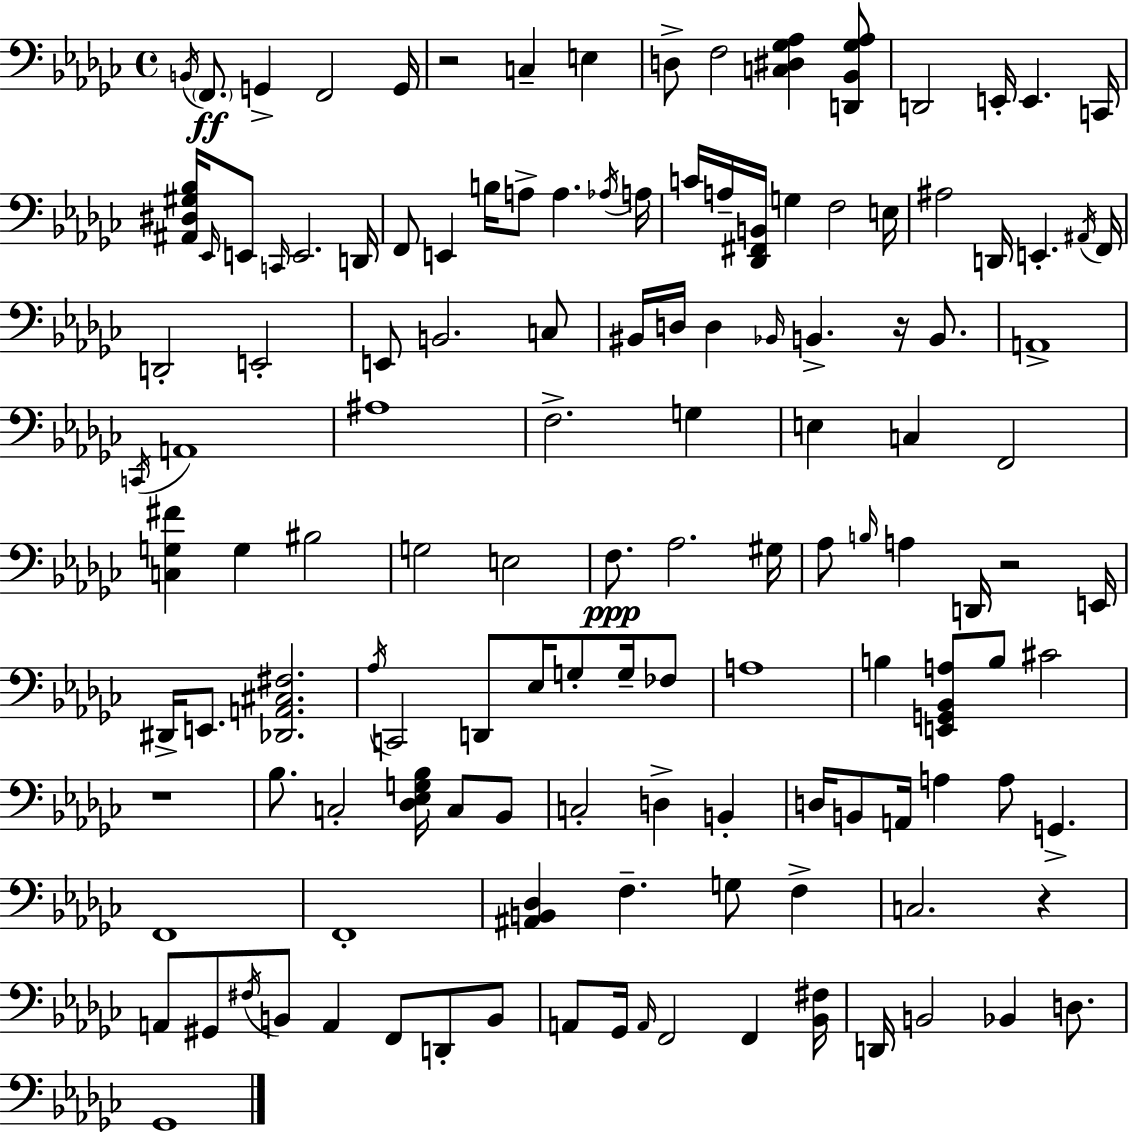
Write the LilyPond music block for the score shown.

{
  \clef bass
  \time 4/4
  \defaultTimeSignature
  \key ees \minor
  \acciaccatura { b,16 }\ff \parenthesize f,8. g,4-> f,2 g,16 | r2 c4-- e4 | d8-> f2 <c dis ges aes>4 <d, bes, ges aes>8 | d,2 e,16-. e,4. c,16 | \break <ais, dis gis bes>16 \grace { ees,16 } e,8 \grace { c,16 } e,2. d,16 | f,8 e,4 b16 a8-> a4. \acciaccatura { aes16 } a16 | c'16 a16-- <des, fis, b,>16 g4 f2 e16 | ais2 d,16 e,4.-. \acciaccatura { ais,16 } f,16 | \break d,2-. e,2-. | e,8 b,2. c8 | bis,16 d16 d4 \grace { bes,16 } b,4.-> r16 b,8. | a,1-> | \break \acciaccatura { c,16 } a,1 | ais1 | f2.-> g4 | e4 c4 f,2 | \break <c g fis'>4 g4 bis2 | g2 e2 | f8.\ppp aes2. gis16 | aes8 \grace { b16 } a4 d,16 r2 e,16 | \break dis,16-> e,8. <des, a, cis fis>2. | \acciaccatura { aes16 } c,2 d,8 ees16 g8-. g16-- fes8 | a1 | b4 <e, g, bes, a>8 b8 cis'2 | \break r1 | bes8. c2-. <des ees g bes>16 c8 bes,8 | c2-. d4-> b,4-. | d16 b,8 a,16 a4 a8 g,4.-> | \break f,1 | f,1-. | <ais, b, des>4 f4.-- g8 f4-> | c2. r4 | \break a,8 gis,8 \acciaccatura { fis16 } b,8 a,4 f,8 d,8-. b,8 | a,8 ges,16 \grace { a,16 } f,2 f,4 <bes, fis>16 | d,16 b,2 bes,4 d8. | ges,1 | \break \bar "|."
}